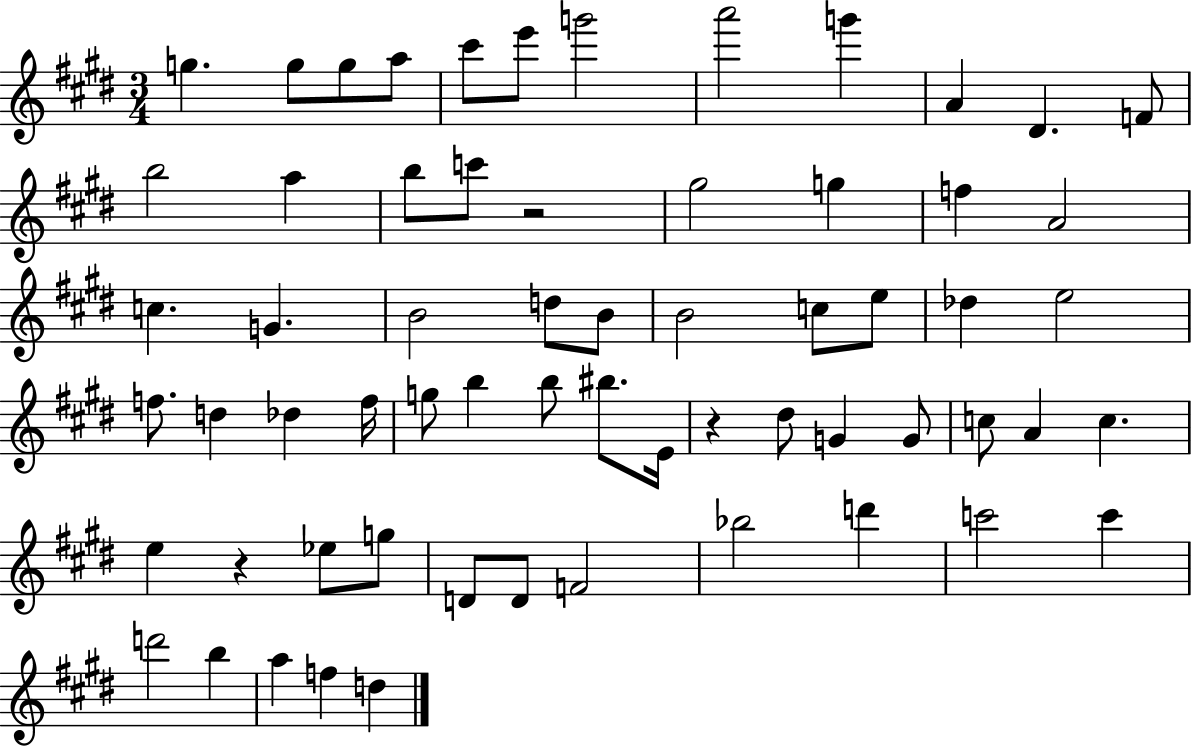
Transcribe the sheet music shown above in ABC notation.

X:1
T:
M:3/4
L:1/8
K:E
=g3 =g =g a | c' e' =g'4 | a'4 =g'2 | A2 D3 =F |
b4 a2 | b =c' z4 | g4 =g2 | =f2 A4 |
=c3 =G3 | B4 =d B | B4 =c e | _d2 e4 |
=f3/2 =d2 _d2 =f/2 | =g b2 b ^b3/2 E/2 | z2 d =G2 =G | =c A2 =c3 |
e2 z2 _e =g | =D =D =F4 | _b4 =d'2 | =c'4 =c'2 |
=d'4 b2 | a2 =f2 =d2 |]